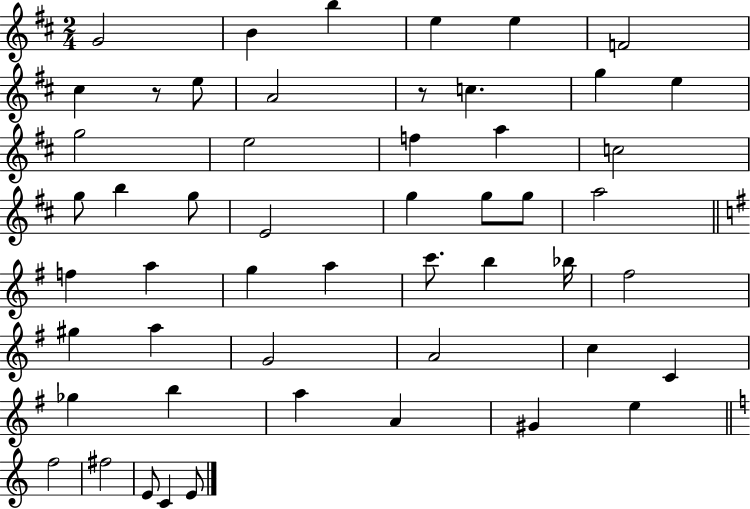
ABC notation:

X:1
T:
M:2/4
L:1/8
K:D
G4 | B2 b2 | e2 e2 | =F4 |
c2 z e | A4 | z =c3 | g2 e2 |
g4 | e4 | =f2 a2 | =c4 |
g b2 g | E4 | g2 g g | a4 ||
K:G
=f2 a2 | g2 a2 | c'3/2 b2 _b/2 | f4 |
^g2 a2 | G4 | A4 | c2 C2 |
_g2 b2 | a2 A2 | ^G2 e2 ||
K:C
f4 | ^f4 | E C2 E |]